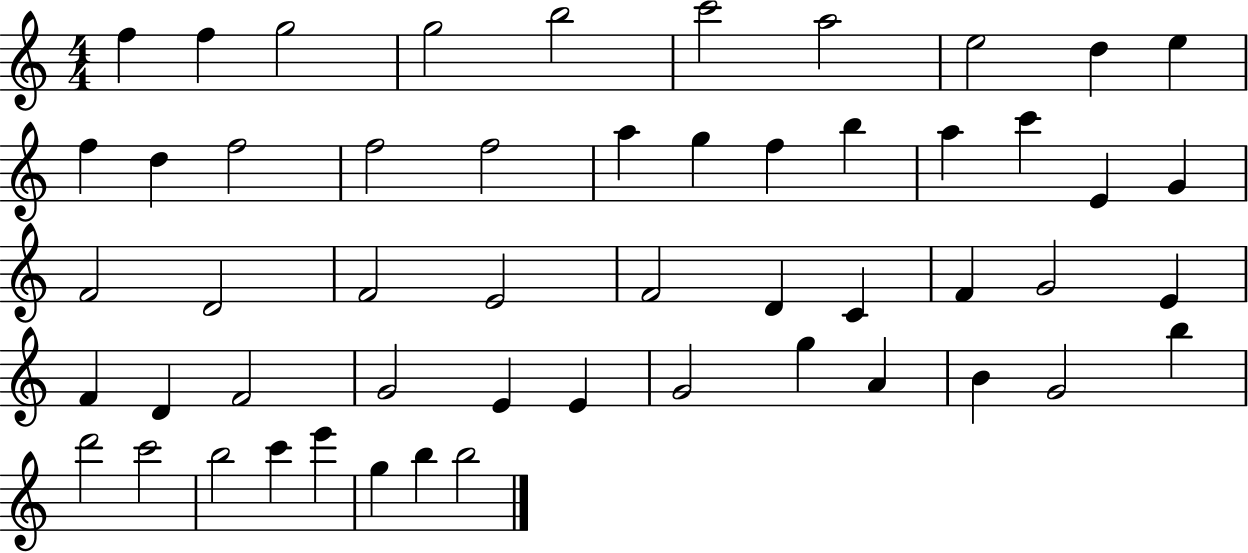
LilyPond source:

{
  \clef treble
  \numericTimeSignature
  \time 4/4
  \key c \major
  f''4 f''4 g''2 | g''2 b''2 | c'''2 a''2 | e''2 d''4 e''4 | \break f''4 d''4 f''2 | f''2 f''2 | a''4 g''4 f''4 b''4 | a''4 c'''4 e'4 g'4 | \break f'2 d'2 | f'2 e'2 | f'2 d'4 c'4 | f'4 g'2 e'4 | \break f'4 d'4 f'2 | g'2 e'4 e'4 | g'2 g''4 a'4 | b'4 g'2 b''4 | \break d'''2 c'''2 | b''2 c'''4 e'''4 | g''4 b''4 b''2 | \bar "|."
}